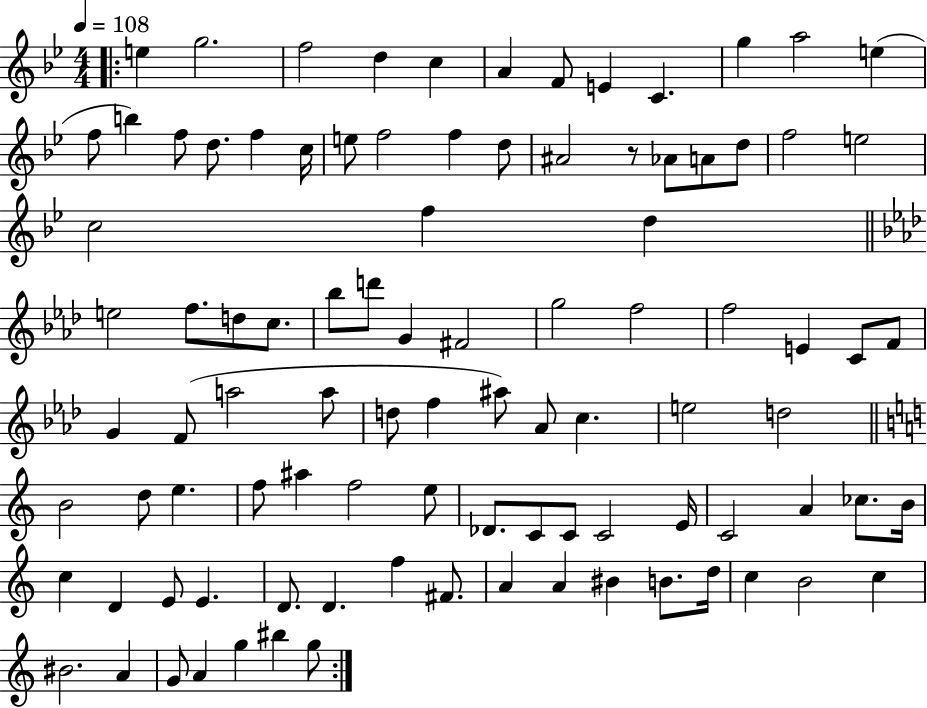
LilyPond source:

{
  \clef treble
  \numericTimeSignature
  \time 4/4
  \key bes \major
  \tempo 4 = 108
  \repeat volta 2 { \bar ".|:" e''4 g''2. | f''2 d''4 c''4 | a'4 f'8 e'4 c'4. | g''4 a''2 e''4( | \break f''8 b''4) f''8 d''8. f''4 c''16 | e''8 f''2 f''4 d''8 | ais'2 r8 aes'8 a'8 d''8 | f''2 e''2 | \break c''2 f''4 d''4 | \bar "||" \break \key aes \major e''2 f''8. d''8 c''8. | bes''8 d'''8 g'4 fis'2 | g''2 f''2 | f''2 e'4 c'8 f'8 | \break g'4 f'8( a''2 a''8 | d''8 f''4 ais''8) aes'8 c''4. | e''2 d''2 | \bar "||" \break \key c \major b'2 d''8 e''4. | f''8 ais''4 f''2 e''8 | des'8. c'8 c'8 c'2 e'16 | c'2 a'4 ces''8. b'16 | \break c''4 d'4 e'8 e'4. | d'8. d'4. f''4 fis'8. | a'4 a'4 bis'4 b'8. d''16 | c''4 b'2 c''4 | \break bis'2. a'4 | g'8 a'4 g''4 bis''4 g''8 | }
}